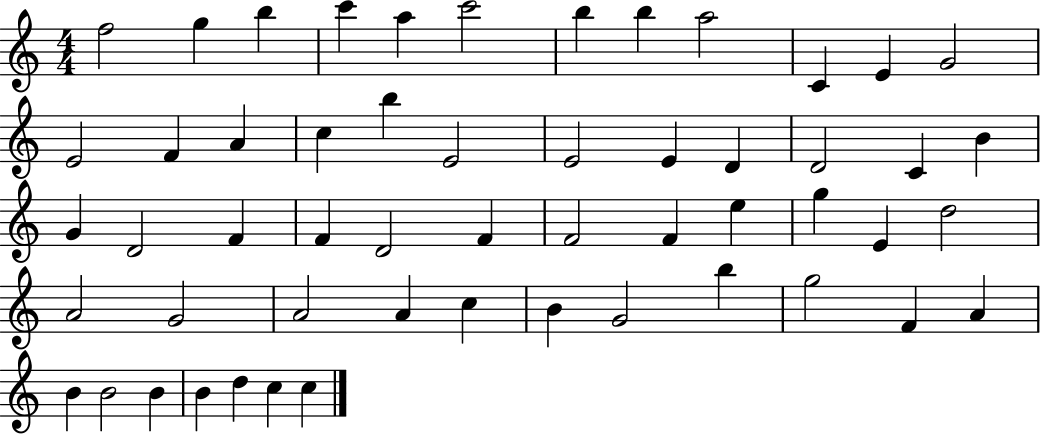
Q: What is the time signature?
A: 4/4